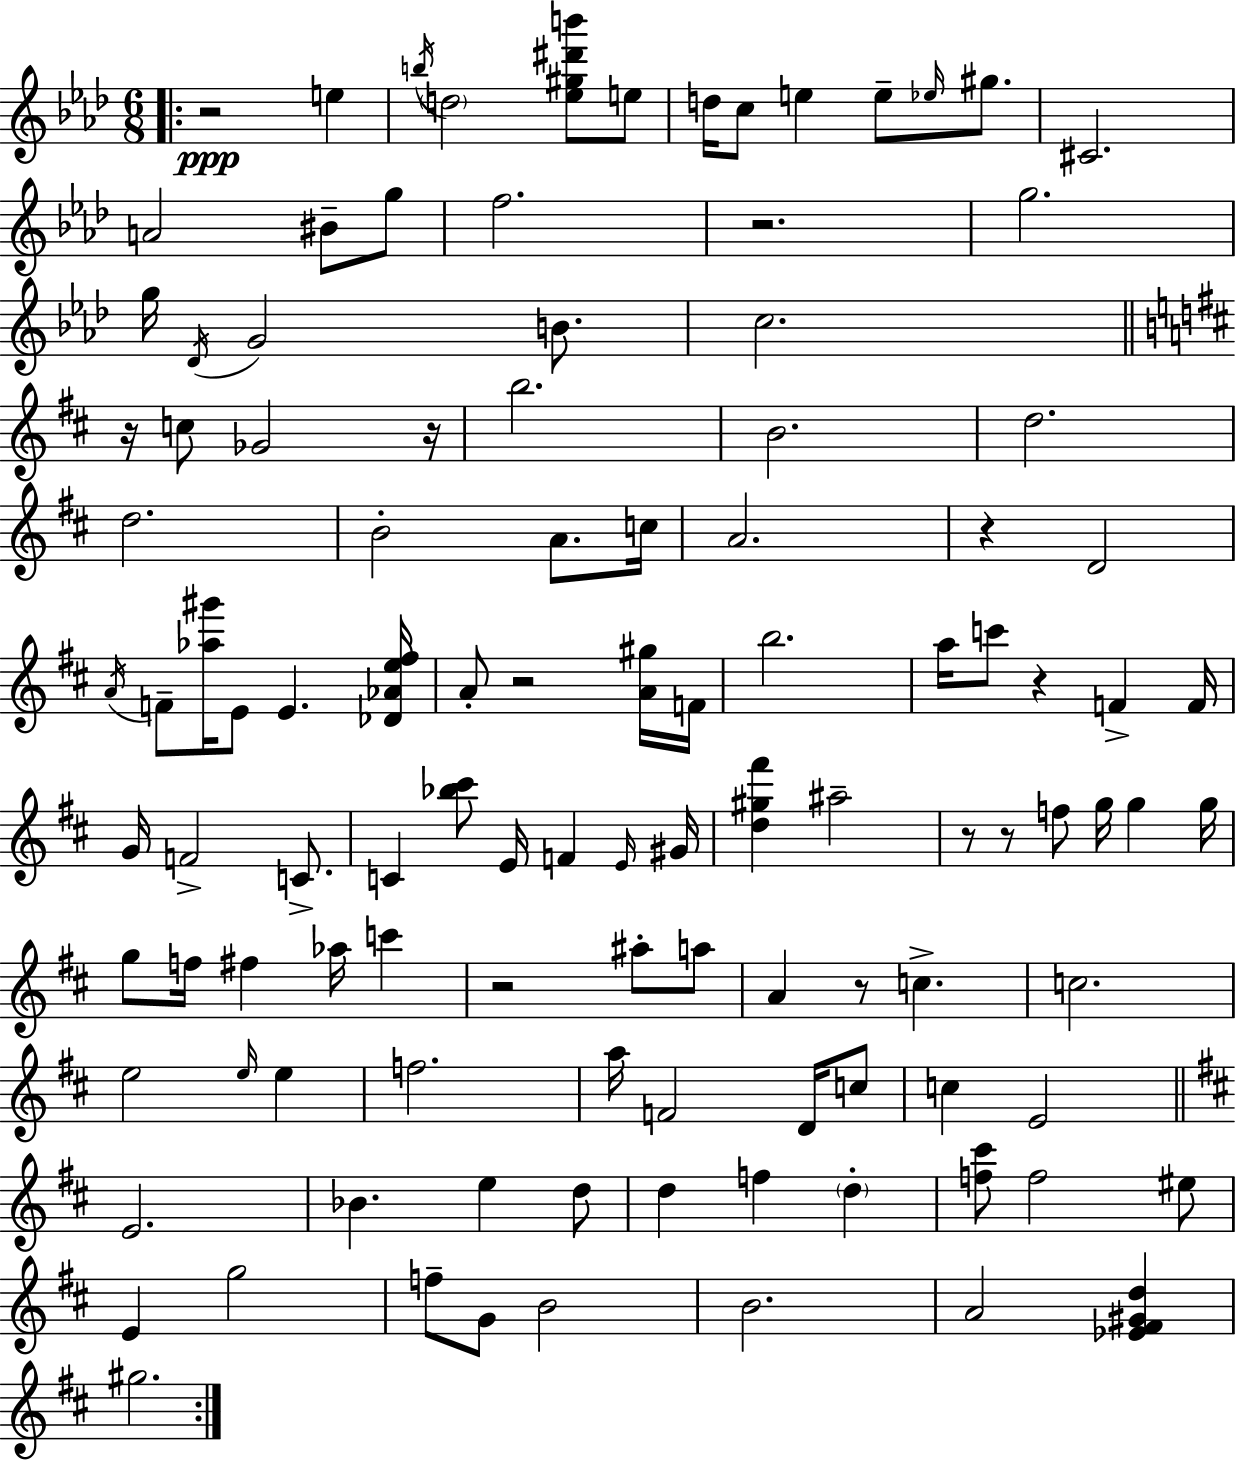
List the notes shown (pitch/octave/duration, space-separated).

R/h E5/q {B5/s} D5/h [Eb5,G#5,D#6,B6]/e E5/e D5/s C5/e E5/q E5/e {Eb5/s} G#5/e. C#4/h. A4/h B#4/e G5/e F5/h. R/h. G5/h. G5/s {Db4/s} G4/h B4/e. C5/h. R/s C5/e Gb4/h R/s B5/h. B4/h. D5/h. D5/h. B4/h A4/e. C5/s A4/h. R/q D4/h {A4/s} F4/e [Ab5,G#6]/s E4/e E4/q. [Db4,Ab4,E5,F#5]/s A4/e R/h [A4,G#5]/s F4/s B5/h. A5/s C6/e R/q F4/q F4/s G4/s F4/h C4/e. C4/q [Bb5,C#6]/e E4/s F4/q {E4/s} G#4/s [D5,G#5,F#6]/q A#5/h R/e R/e F5/e G5/s G5/q G5/s G5/e F5/s F#5/q Ab5/s C6/q R/h A#5/e A5/e A4/q R/e C5/q. C5/h. E5/h {E5/s} E5/q F5/h. A5/s F4/h D4/s C5/e C5/q E4/h E4/h. Bb4/q. E5/q D5/e D5/q F5/q D5/q [F5,C#6]/e F5/h E#5/e E4/q G5/h F5/e G4/e B4/h B4/h. A4/h [Eb4,F#4,G#4,D5]/q G#5/h.